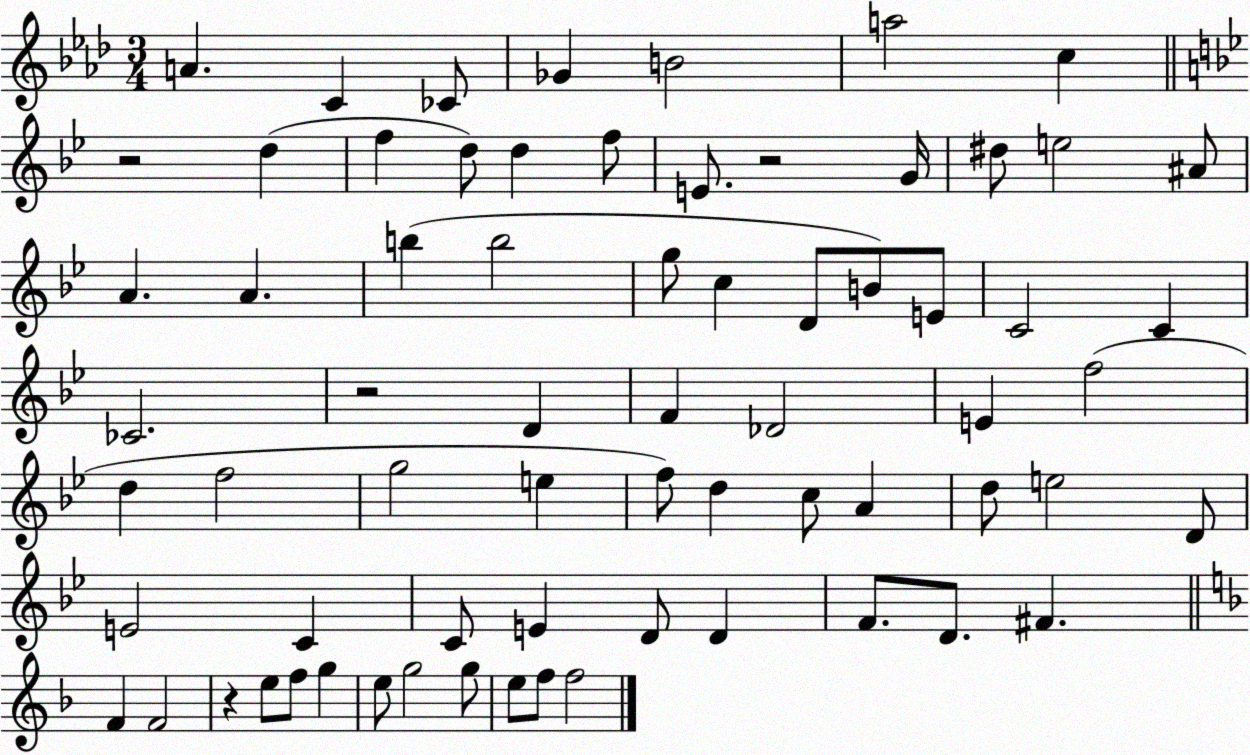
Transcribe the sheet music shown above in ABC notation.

X:1
T:
M:3/4
L:1/8
K:Ab
=A3 C2 _C | _G2 =B4 | =a4 c2 ||
K:Bb
z4 (d2 | f2 d) d2 f | =E3/2 z4 G/2 | ^d =e4 ^A |
A3 A3 | (=b2 =b4 | g c2 D =B) =E | C4 C2 |
_C6 | z4 D2 | F2 _D4 | =E2 (f4 |
d2 f4 | g4 =e2 | f) d2 c A2 | d =e4 D |
=E4 C2 | C =E2 D D2 | F3/2 D3/2 ^F3 ||
K:F
F2 F4 | z2 e f g2 | e g4 g | e f f4 |]